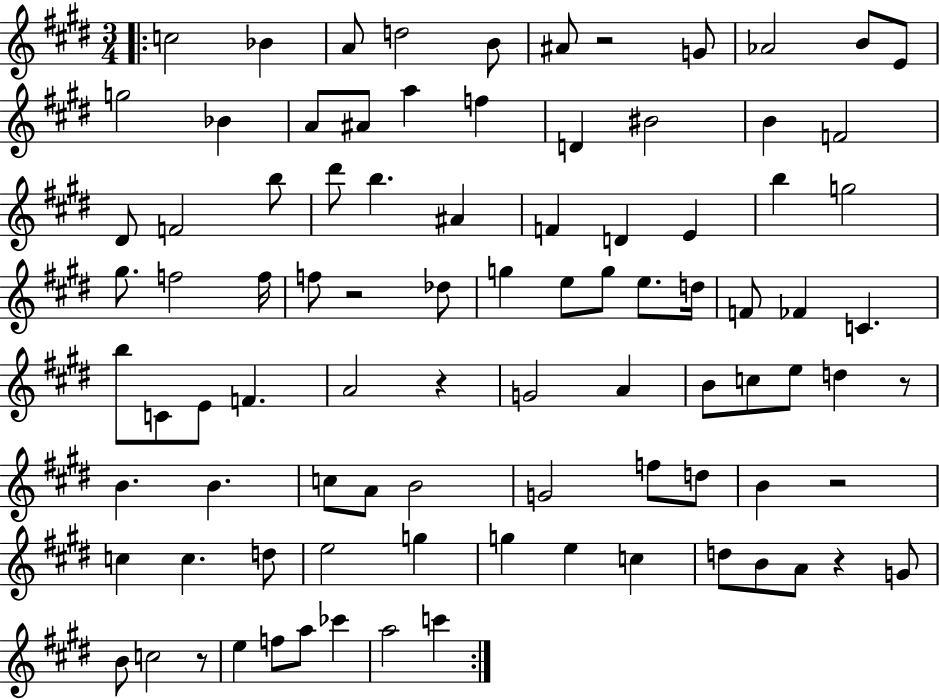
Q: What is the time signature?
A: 3/4